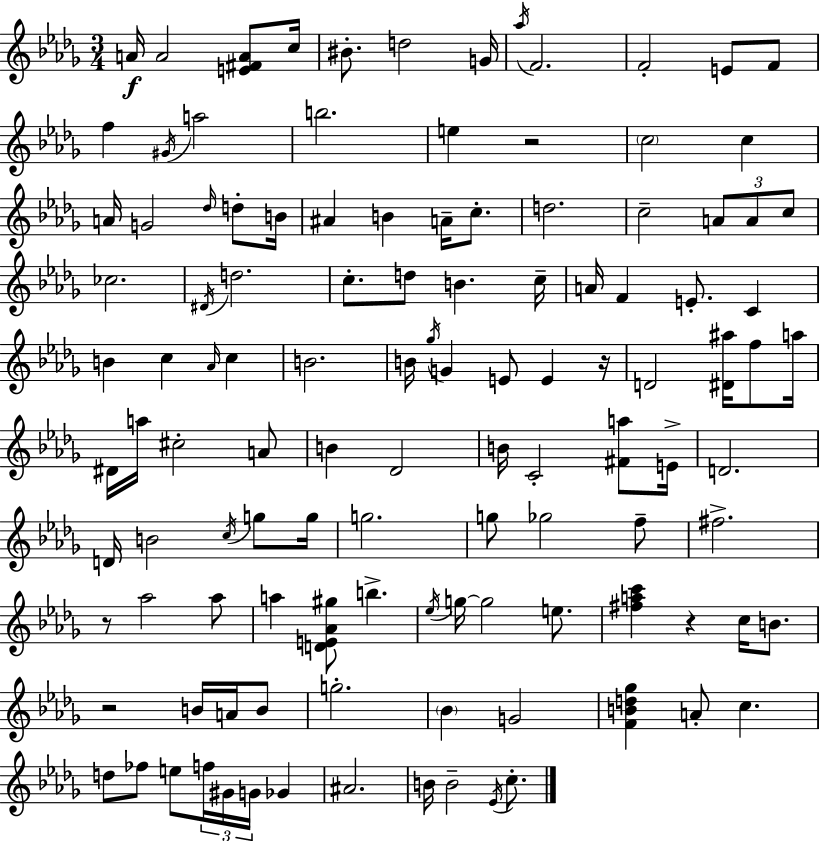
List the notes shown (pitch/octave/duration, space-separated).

A4/s A4/h [E4,F#4,A4]/e C5/s B#4/e. D5/h G4/s {Ab5/s} F4/h. F4/h E4/e F4/e F5/q {G#4/s} A5/h B5/h. E5/q R/h C5/h C5/q A4/s G4/h {Db5/s} D5/e B4/s A#4/q B4/q A4/s C5/e. D5/h. C5/h 3(A4/e A4/e C5/e) Cb5/h. {D#4/s} D5/h. C5/e. D5/e B4/q. C5/s A4/s F4/q E4/e. C4/q B4/q C5/q {Ab4/s} C5/q B4/h. B4/s {Gb5/s} G4/q E4/e E4/q R/s D4/h [D#4,A#5]/s F5/e A5/s D#4/s A5/s C#5/h A4/e B4/q Db4/h B4/s C4/h [F#4,A5]/e E4/s D4/h. D4/s B4/h {C5/s} G5/e G5/s G5/h. G5/e Gb5/h F5/e F#5/h. R/e Ab5/h Ab5/e A5/q [D4,E4,Ab4,G#5]/e B5/q. {Eb5/s} G5/s G5/h E5/e. [F#5,A5,C6]/q R/q C5/s B4/e. R/h B4/s A4/s B4/e G5/h. Bb4/q G4/h [F4,B4,D5,Gb5]/q A4/e C5/q. D5/e Fb5/e E5/e 3(F5/s G#4/s G4/s) Gb4/q A#4/h. B4/s B4/h {Eb4/s} C5/e.